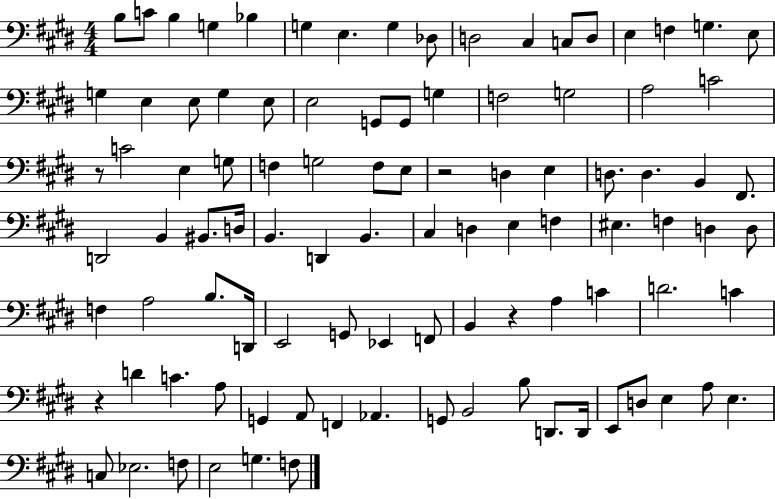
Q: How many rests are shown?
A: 4